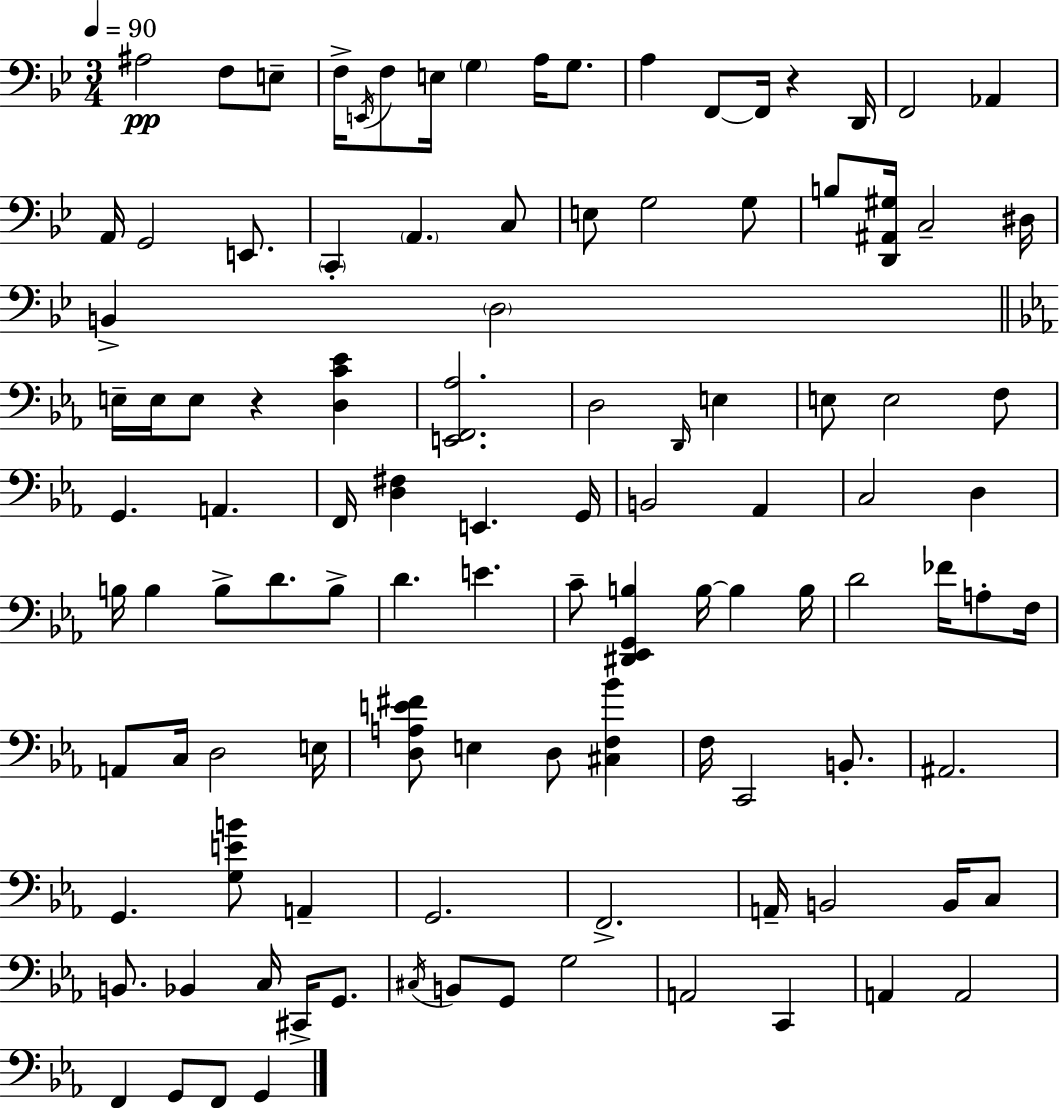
A#3/h F3/e E3/e F3/s {E2/s} F3/e E3/s G3/q A3/s G3/e. A3/q F2/e F2/s R/q D2/s F2/h Ab2/q A2/s G2/h E2/e. C2/q A2/q. C3/e E3/e G3/h G3/e B3/e [D2,A#2,G#3]/s C3/h D#3/s B2/q D3/h E3/s E3/s E3/e R/q [D3,C4,Eb4]/q [E2,F2,Ab3]/h. D3/h {D2/s} E3/q E3/e E3/h F3/e G2/q. A2/q. F2/s [D3,F#3]/q E2/q. G2/s B2/h Ab2/q C3/h D3/q B3/s B3/q B3/e D4/e. B3/e D4/q. E4/q. C4/e [D#2,Eb2,G2,B3]/q B3/s B3/q B3/s D4/h Fb4/s A3/e F3/s A2/e C3/s D3/h E3/s [D3,A3,E4,F#4]/e E3/q D3/e [C#3,F3,Bb4]/q F3/s C2/h B2/e. A#2/h. G2/q. [G3,E4,B4]/e A2/q G2/h. F2/h. A2/s B2/h B2/s C3/e B2/e. Bb2/q C3/s C#2/s G2/e. {C#3/s} B2/e G2/e G3/h A2/h C2/q A2/q A2/h F2/q G2/e F2/e G2/q